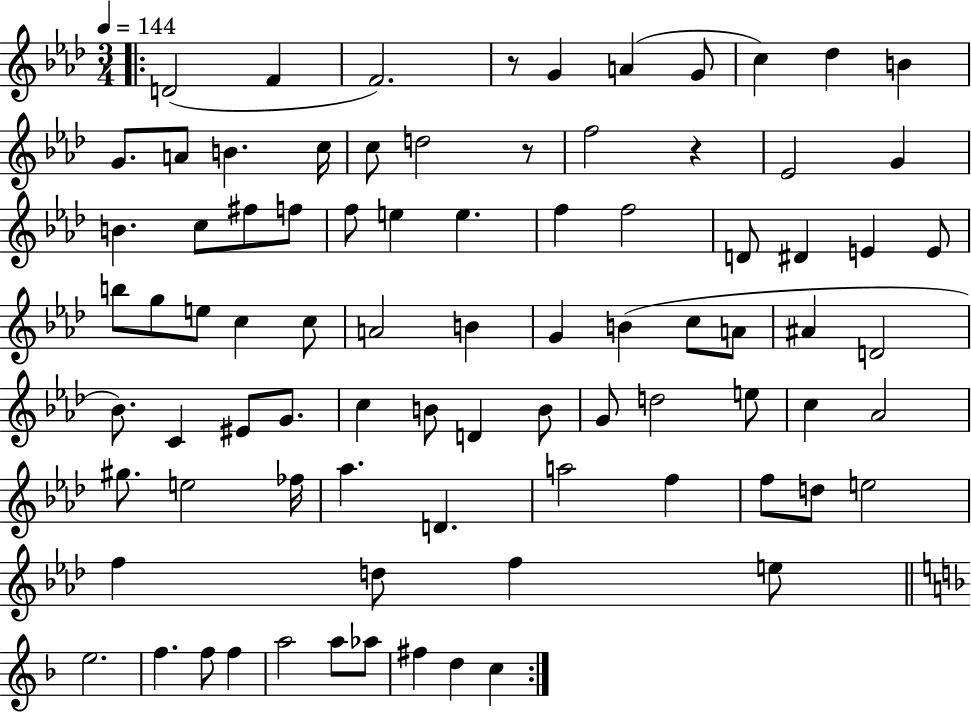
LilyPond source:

{
  \clef treble
  \numericTimeSignature
  \time 3/4
  \key aes \major
  \tempo 4 = 144
  \repeat volta 2 { \bar ".|:" d'2( f'4 | f'2.) | r8 g'4 a'4( g'8 | c''4) des''4 b'4 | \break g'8. a'8 b'4. c''16 | c''8 d''2 r8 | f''2 r4 | ees'2 g'4 | \break b'4. c''8 fis''8 f''8 | f''8 e''4 e''4. | f''4 f''2 | d'8 dis'4 e'4 e'8 | \break b''8 g''8 e''8 c''4 c''8 | a'2 b'4 | g'4 b'4( c''8 a'8 | ais'4 d'2 | \break bes'8.) c'4 eis'8 g'8. | c''4 b'8 d'4 b'8 | g'8 d''2 e''8 | c''4 aes'2 | \break gis''8. e''2 fes''16 | aes''4. d'4. | a''2 f''4 | f''8 d''8 e''2 | \break f''4 d''8 f''4 e''8 | \bar "||" \break \key d \minor e''2. | f''4. f''8 f''4 | a''2 a''8 aes''8 | fis''4 d''4 c''4 | \break }
}